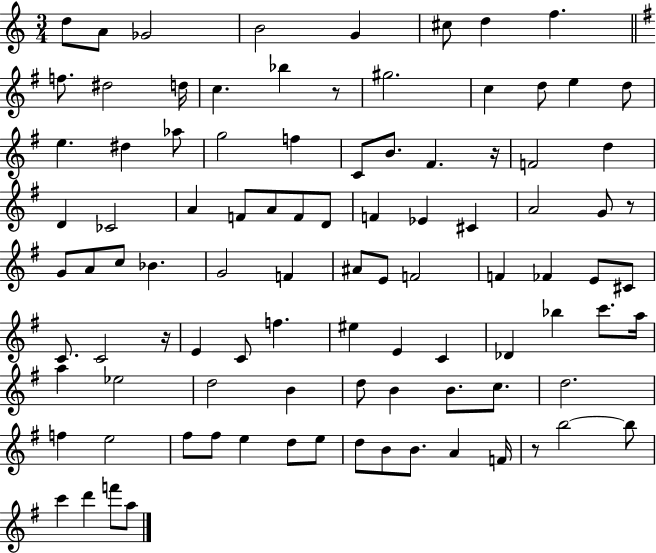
{
  \clef treble
  \numericTimeSignature
  \time 3/4
  \key c \major
  d''8 a'8 ges'2 | b'2 g'4 | cis''8 d''4 f''4. | \bar "||" \break \key g \major f''8. dis''2 d''16 | c''4. bes''4 r8 | gis''2. | c''4 d''8 e''4 d''8 | \break e''4. dis''4 aes''8 | g''2 f''4 | c'8 b'8. fis'4. r16 | f'2 d''4 | \break d'4 ces'2 | a'4 f'8 a'8 f'8 d'8 | f'4 ees'4 cis'4 | a'2 g'8 r8 | \break g'8 a'8 c''8 bes'4. | g'2 f'4 | ais'8 e'8 f'2 | f'4 fes'4 e'8 cis'8 | \break c'8. c'2 r16 | e'4 c'8 f''4. | eis''4 e'4 c'4 | des'4 bes''4 c'''8. a''16 | \break a''4 ees''2 | d''2 b'4 | d''8 b'4 b'8. c''8. | d''2. | \break f''4 e''2 | fis''8 fis''8 e''4 d''8 e''8 | d''8 b'8 b'8. a'4 f'16 | r8 b''2~ b''8 | \break c'''4 d'''4 f'''8 a''8 | \bar "|."
}